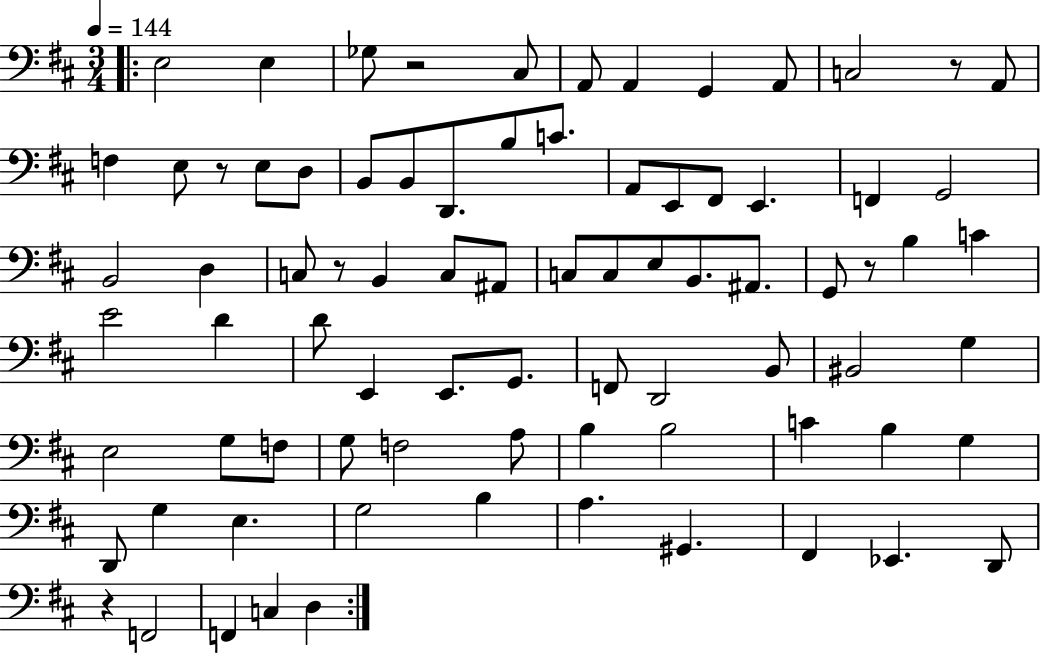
E3/h E3/q Gb3/e R/h C#3/e A2/e A2/q G2/q A2/e C3/h R/e A2/e F3/q E3/e R/e E3/e D3/e B2/e B2/e D2/e. B3/e C4/e. A2/e E2/e F#2/e E2/q. F2/q G2/h B2/h D3/q C3/e R/e B2/q C3/e A#2/e C3/e C3/e E3/e B2/e. A#2/e. G2/e R/e B3/q C4/q E4/h D4/q D4/e E2/q E2/e. G2/e. F2/e D2/h B2/e B#2/h G3/q E3/h G3/e F3/e G3/e F3/h A3/e B3/q B3/h C4/q B3/q G3/q D2/e G3/q E3/q. G3/h B3/q A3/q. G#2/q. F#2/q Eb2/q. D2/e R/q F2/h F2/q C3/q D3/q